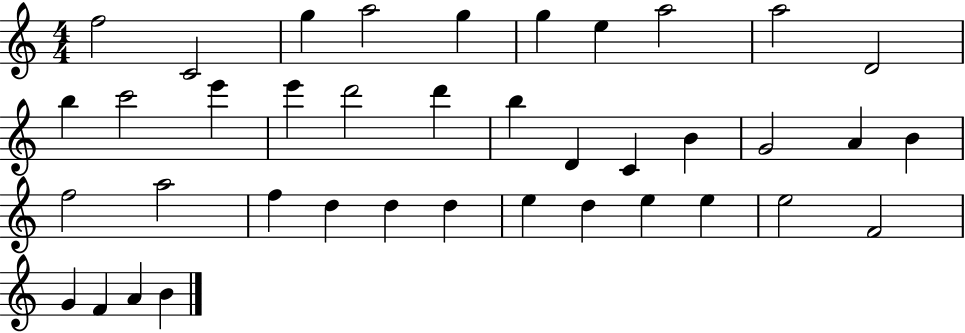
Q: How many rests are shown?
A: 0